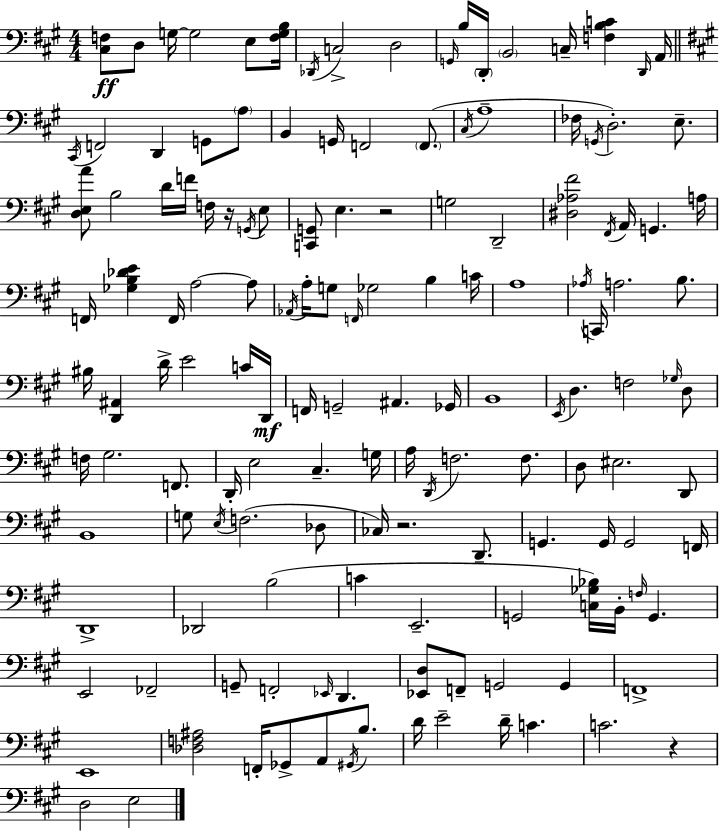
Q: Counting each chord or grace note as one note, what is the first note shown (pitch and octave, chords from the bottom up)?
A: [C#3,F3]